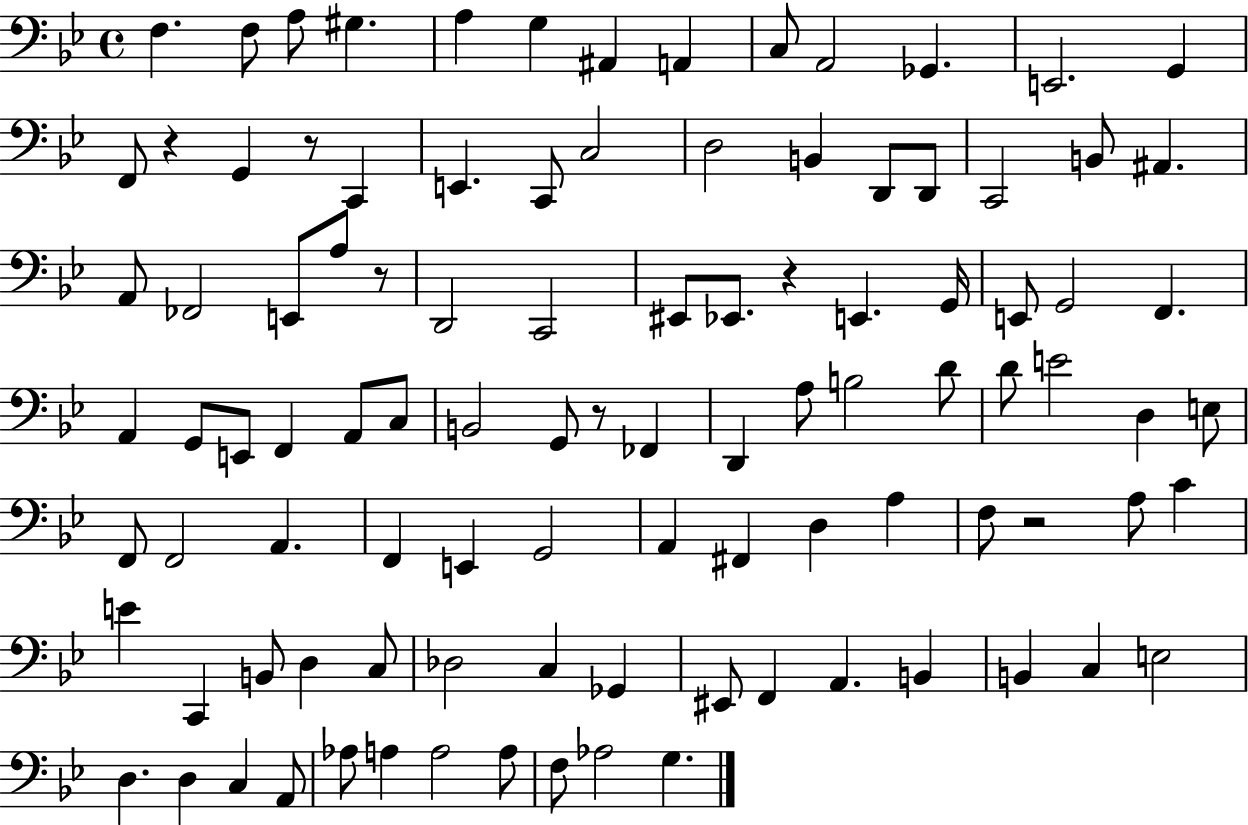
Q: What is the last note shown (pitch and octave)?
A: G3